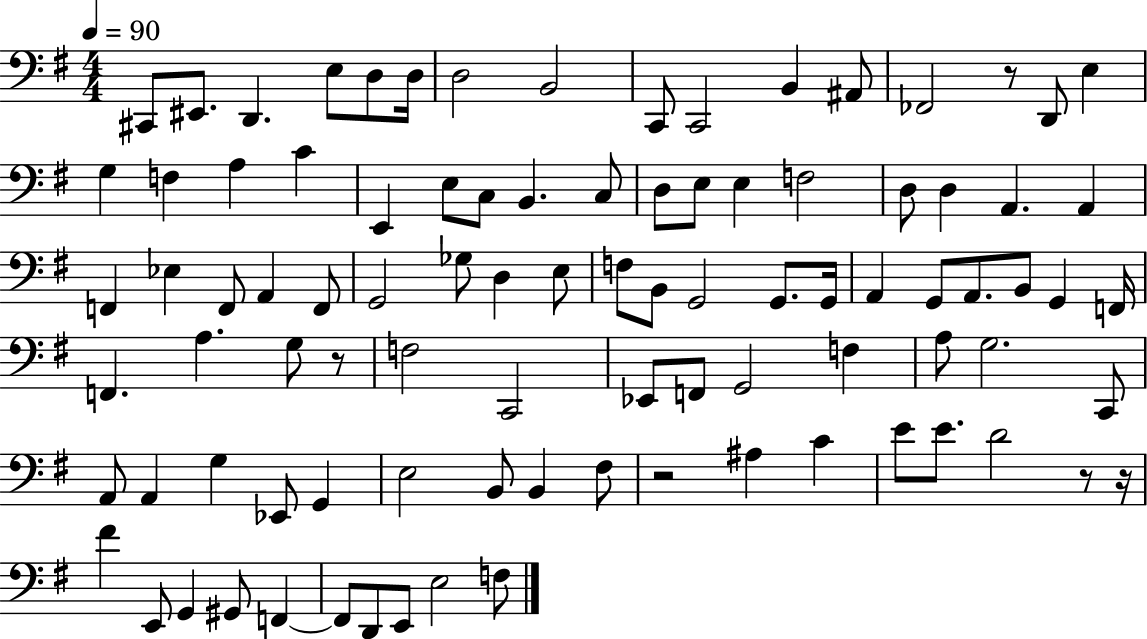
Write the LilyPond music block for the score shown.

{
  \clef bass
  \numericTimeSignature
  \time 4/4
  \key g \major
  \tempo 4 = 90
  cis,8 eis,8. d,4. e8 d8 d16 | d2 b,2 | c,8 c,2 b,4 ais,8 | fes,2 r8 d,8 e4 | \break g4 f4 a4 c'4 | e,4 e8 c8 b,4. c8 | d8 e8 e4 f2 | d8 d4 a,4. a,4 | \break f,4 ees4 f,8 a,4 f,8 | g,2 ges8 d4 e8 | f8 b,8 g,2 g,8. g,16 | a,4 g,8 a,8. b,8 g,4 f,16 | \break f,4. a4. g8 r8 | f2 c,2 | ees,8 f,8 g,2 f4 | a8 g2. c,8 | \break a,8 a,4 g4 ees,8 g,4 | e2 b,8 b,4 fis8 | r2 ais4 c'4 | e'8 e'8. d'2 r8 r16 | \break fis'4 e,8 g,4 gis,8 f,4~ | f,8 d,8 e,8 e2 f8 | \bar "|."
}